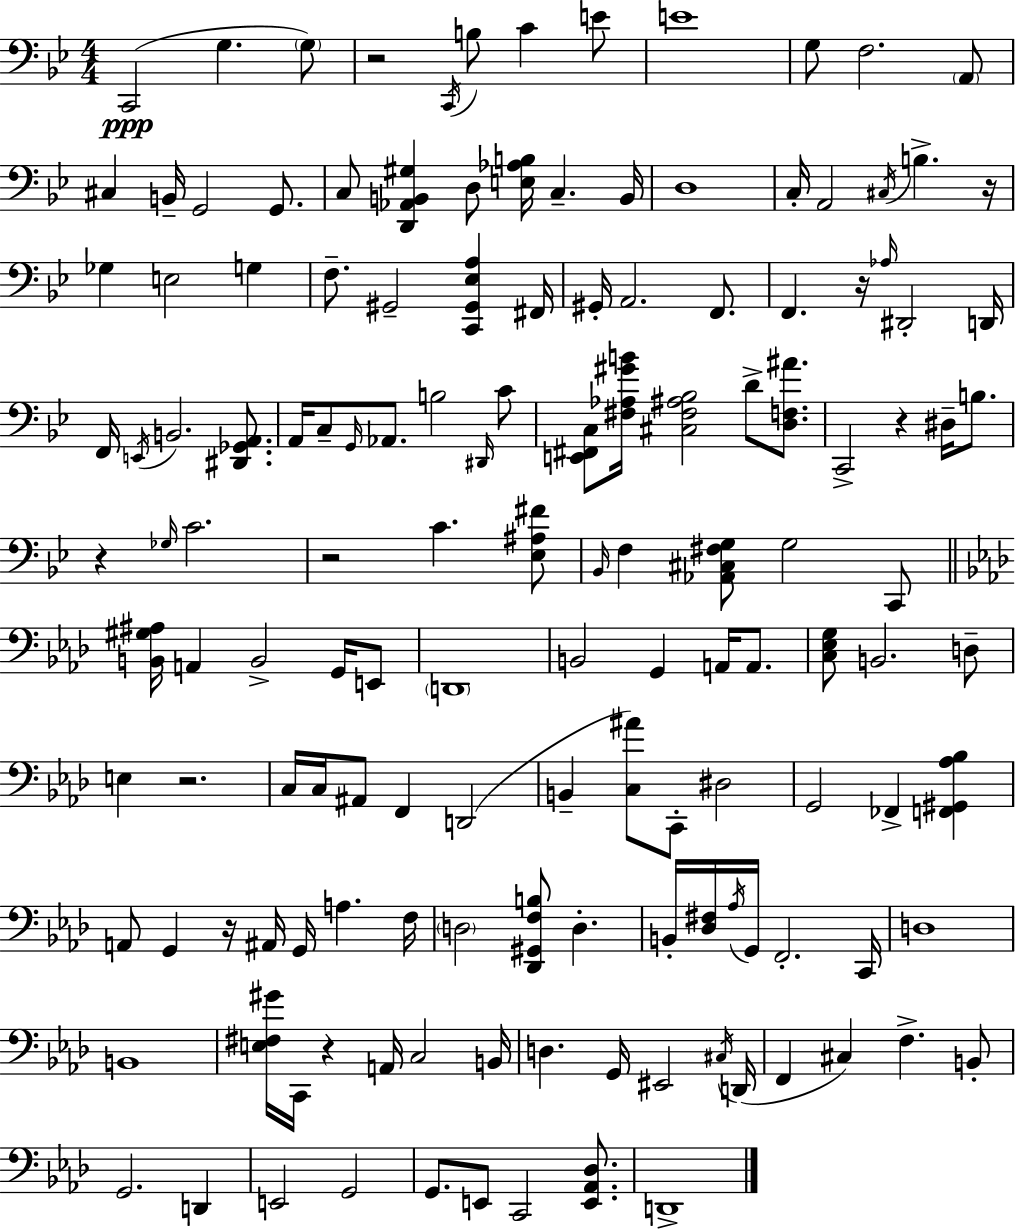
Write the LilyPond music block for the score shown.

{
  \clef bass
  \numericTimeSignature
  \time 4/4
  \key g \minor
  c,2(\ppp g4. \parenthesize g8) | r2 \acciaccatura { c,16 } b8 c'4 e'8 | e'1 | g8 f2. \parenthesize a,8 | \break cis4 b,16-- g,2 g,8. | c8 <d, aes, b, gis>4 d8 <e aes b>16 c4.-- b,16 | d1 | c16-. a,2 \acciaccatura { cis16 } b4.-> r16 | \break ges4 e2 g4 | f8.-- gis,2-- <c, gis, ees a>4 fis,16 | gis,16-. a,2. f,8. | f,4. r16 \grace { aes16 } dis,2-. d,16 | \break f,16 \acciaccatura { e,16 } b,2. <dis, ges, a,>8. | a,16 c8-- \grace { g,16 } aes,8. b2 \grace { dis,16 } c'8 | <e, fis, c>8 <fis aes gis' b'>16 <cis fis ais bes>2 d'8-> <d f ais'>8. | c,2-> r4 dis16-- b8. | \break r4 \grace { ges16 } c'2. | r2 c'4. <ees ais fis'>8 | \grace { bes,16 } f4 <aes, cis fis g>8 g2 c,8 | \bar "||" \break \key f \minor <b, gis ais>16 a,4 b,2-> g,16 e,8 | \parenthesize d,1 | b,2 g,4 a,16 a,8. | <c ees g>8 b,2. d8-- | \break e4 r2. | c16 c16 ais,8 f,4 d,2( | b,4-- <c ais'>8) c,8-. dis2 | g,2 fes,4-> <f, gis, aes bes>4 | \break a,8 g,4 r16 ais,16 g,16 a4. f16 | \parenthesize d2 <des, gis, f b>8 d4.-. | b,16-. <des fis>16 \acciaccatura { aes16 } g,16 f,2.-. c,16 | d1 | \break b,1 | <e fis gis'>16 c,16 r4 a,16 c2 b,16 | d4. g,16 eis,2 \acciaccatura { cis16 }( d,16 | f,4 cis4) f4.-> b,8-. | \break g,2. d,4 | e,2 g,2 | g,8. e,8 c,2 <e, aes, des>8. | d,1-> | \break \bar "|."
}